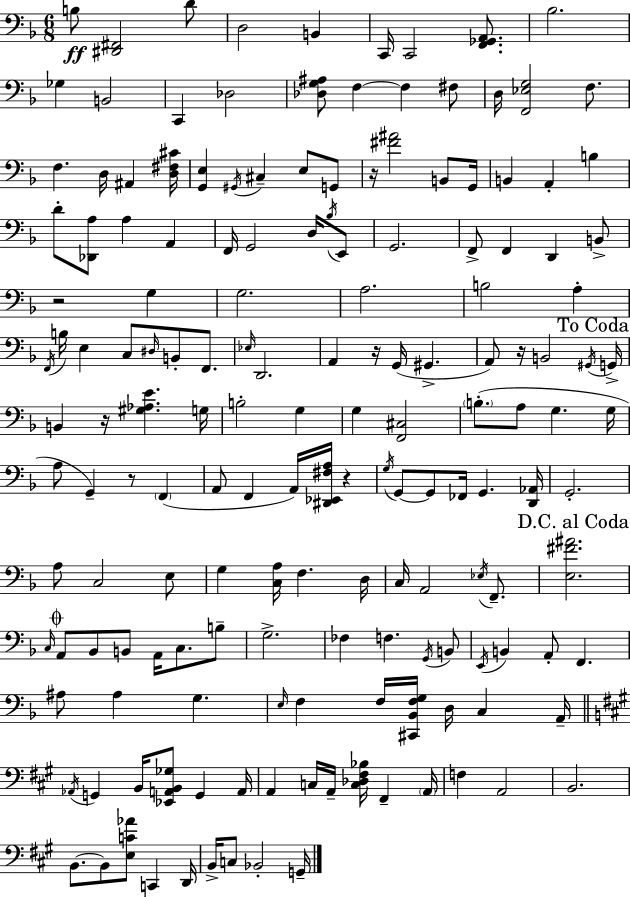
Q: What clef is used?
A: bass